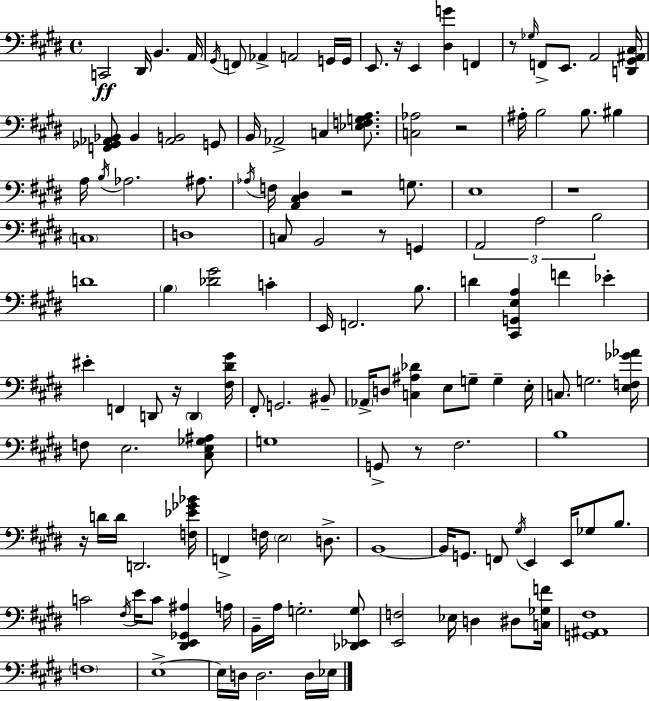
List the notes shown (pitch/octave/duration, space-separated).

C2/h D#2/s B2/q. A2/s {G#2/s} F2/e Ab2/q A2/h G2/s G2/s E2/e. R/s E2/q [D#3,G4]/q F2/q R/e {Gb3/s} F2/e E2/e. A2/h [D2,G#2,A#2,C#3]/s [F2,Gb2,Ab2,Bb2]/e Bb2/q [Ab2,B2]/h G2/e B2/s Ab2/h C3/q [Eb3,F3,G3,A3]/e. [C3,Ab3]/h R/h A#3/s B3/h B3/e. B#3/q A3/s {B3/s} Ab3/h. A#3/e. {Ab3/s} F3/s [A2,C#3,D#3]/q R/h G3/e. E3/w R/w C3/w D3/w C3/e B2/h R/e G2/q 3(A2/h A3/h B3/h) D4/w B3/q [Db4,G#4]/h C4/q E2/s F2/h. B3/e. D4/q [C#2,G2,E3,A3]/q F4/q Eb4/q E#4/q F2/q D2/e R/s D2/q [F#3,D#4,G#4]/s F#2/e G2/h. B#2/e Ab2/s D3/e [C3,A#3,Db4]/q E3/e G3/e G3/q E3/s C3/e. G3/h. [E3,F3,Gb4,Ab4]/s F3/e E3/h. [C#3,E3,Gb3,A#3]/e G3/w G2/e R/e F#3/h. B3/w R/s D4/s D4/s D2/h. [F3,Eb4,Gb4,Bb4]/s F2/q F3/s E3/h D3/e. B2/w B2/s G2/e. F2/e {G#3/s} E2/q E2/s Gb3/e B3/e. C4/h {F#3/s} E4/s C4/e [D#2,E2,Gb2,A#3]/q A3/s B2/s A3/s G3/h. [Db2,Eb2,G3]/e [E2,F3]/h Eb3/s D3/q D#3/e [C3,Gb3,F4]/s [G2,A#2,F#3]/w F3/w E3/w E3/s D3/s D3/h. D3/s Eb3/s